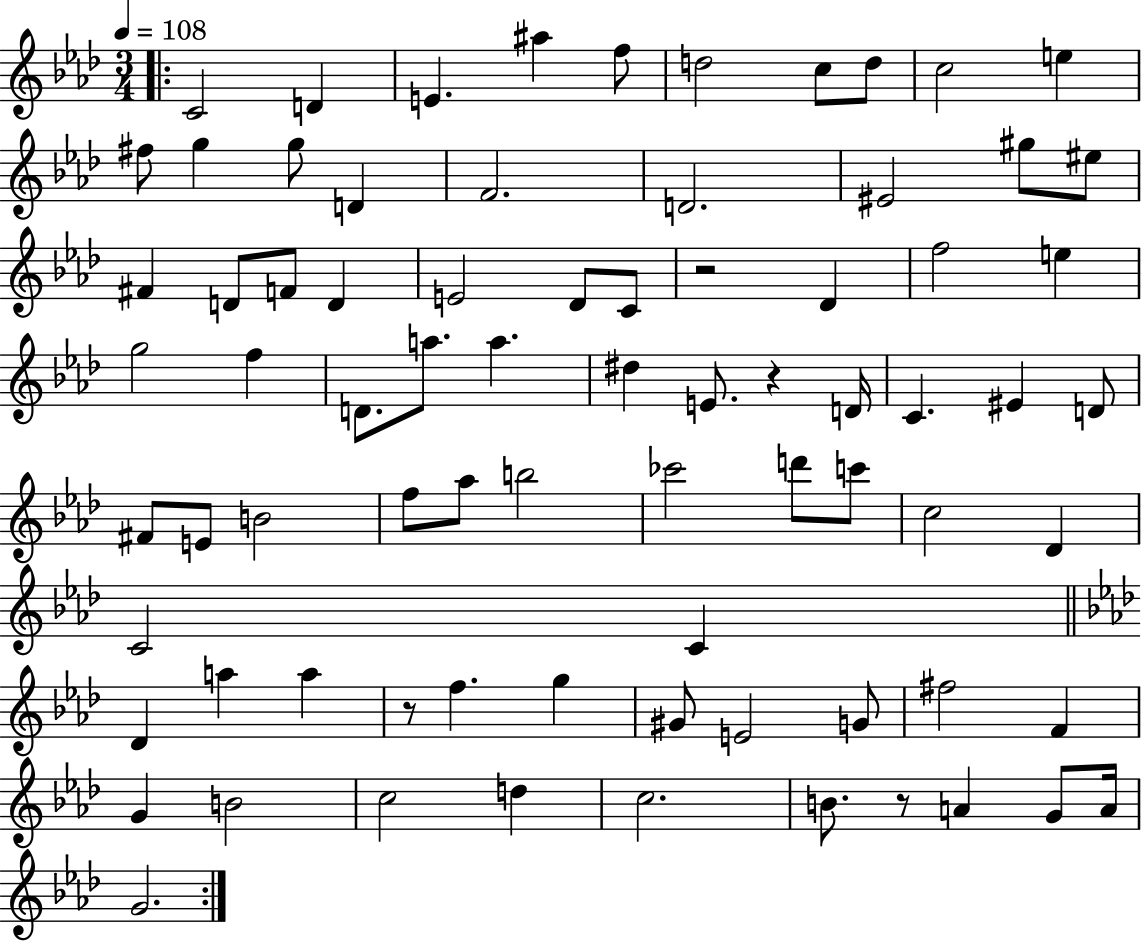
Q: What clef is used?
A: treble